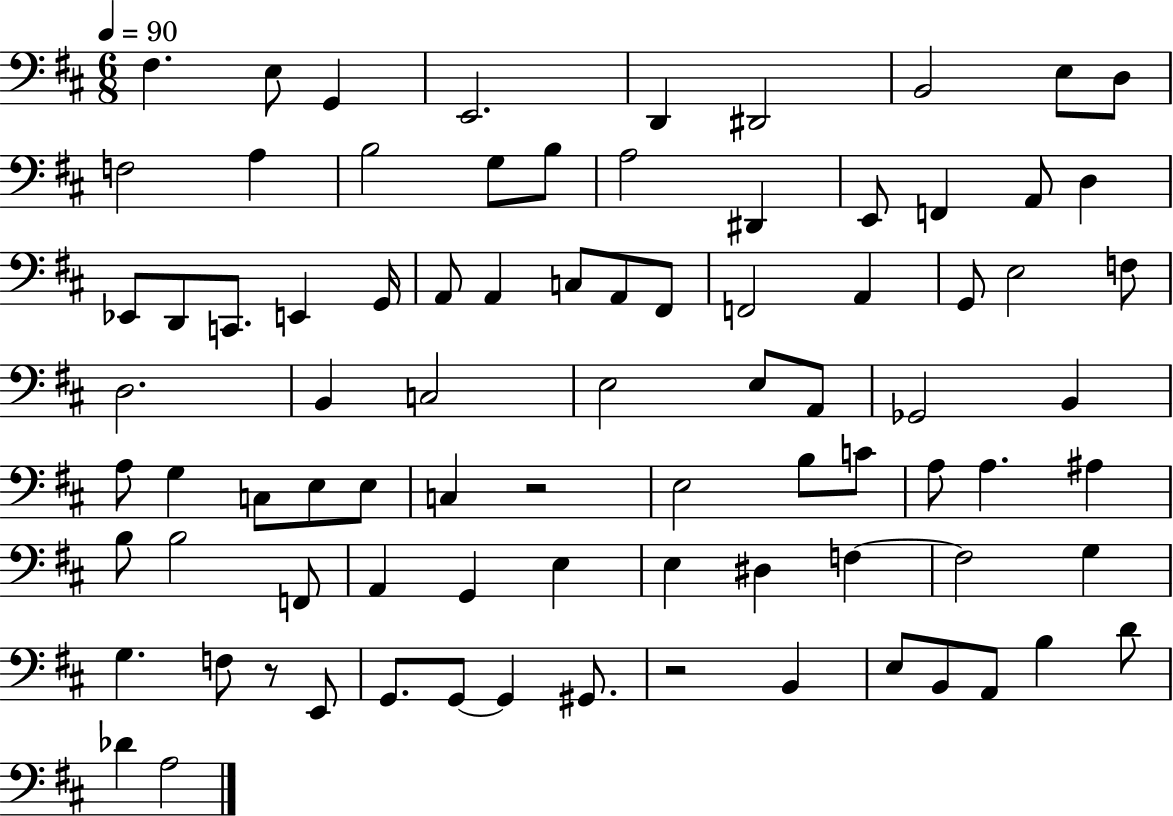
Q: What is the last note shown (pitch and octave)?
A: A3